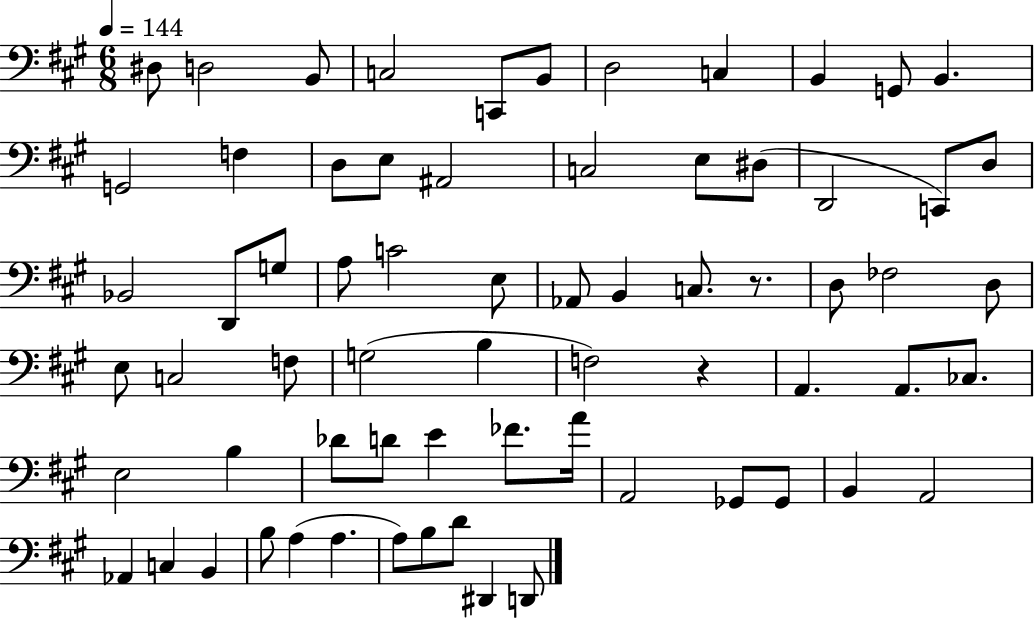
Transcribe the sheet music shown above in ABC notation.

X:1
T:
M:6/8
L:1/8
Q:1/4=144
K:A clef=bass
^D, =D,4 B,, | =C,4 =C,, B,, | D,4 =C,2 | B,,2 =G,, B,,3 |
=G,,4 =F,2 | D, E, ^A,,4 | =C,4 E, (^D, | D,,4 =C,,) D, |
_B,,4 D,, =G, | A, =C4 E, | _A,, B,,2 =C,3/2 z3/2 | D, _F,4 D, |
E, =C,4 =F, | (=G,4 B,2 | =F,4) z2 | A,,3 A,,3/2 _C,3/2 |
E,4 B,2 | _D =D E2 _F3/2 A/2 | A,,4 _G,, _G,, | B,,2 A,,4 |
_A,,2 =C,2 B,,2 | B, (A,2 A,3 | A,) B, D ^D,,2 =D,, |]